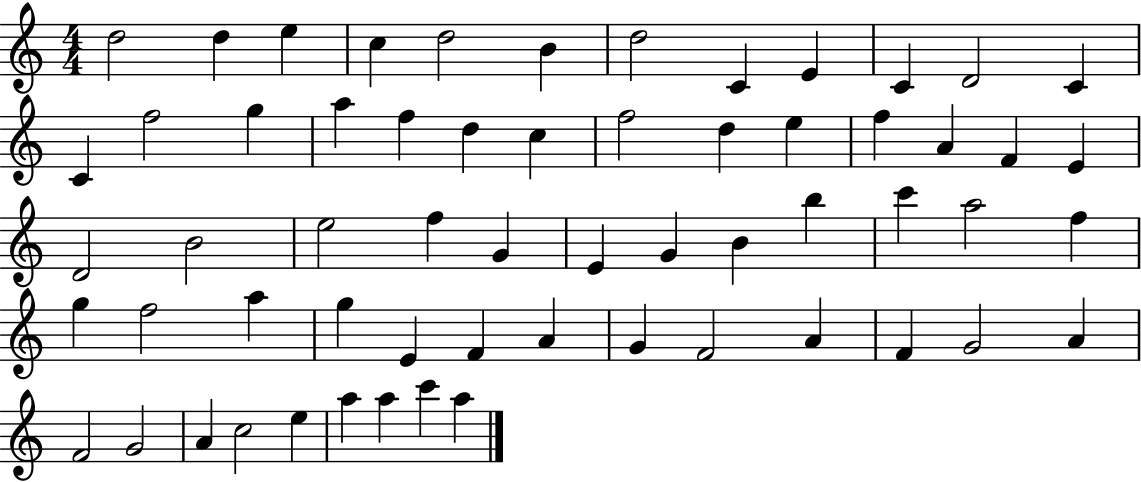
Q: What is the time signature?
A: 4/4